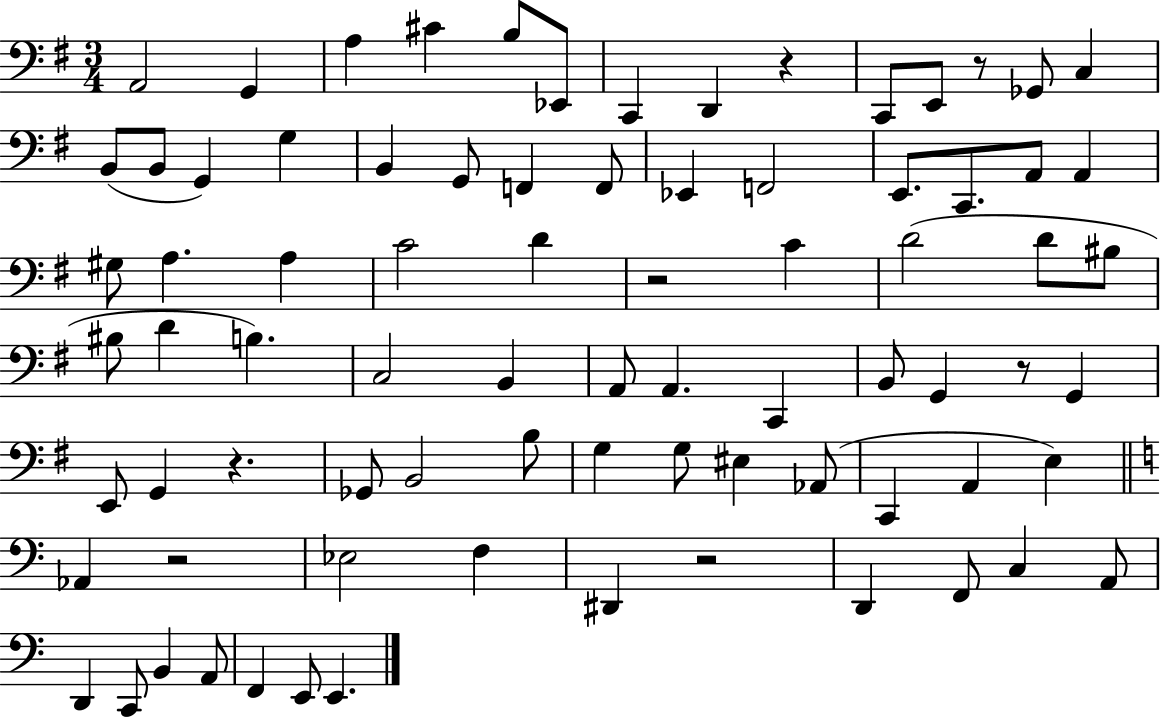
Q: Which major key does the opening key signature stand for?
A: G major